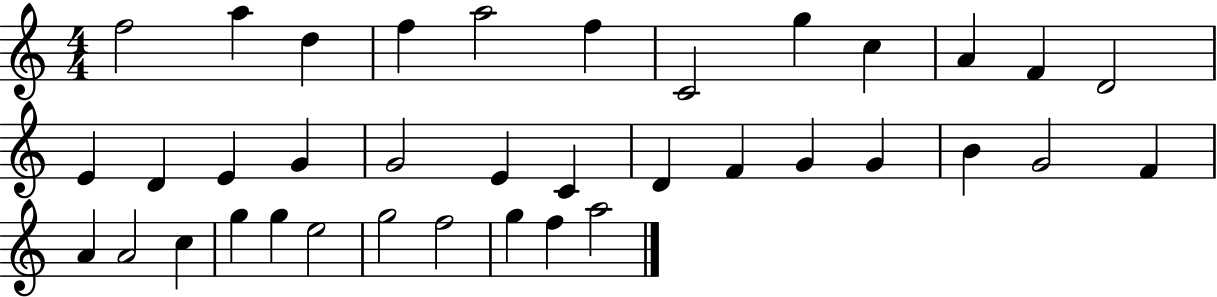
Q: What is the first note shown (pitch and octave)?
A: F5